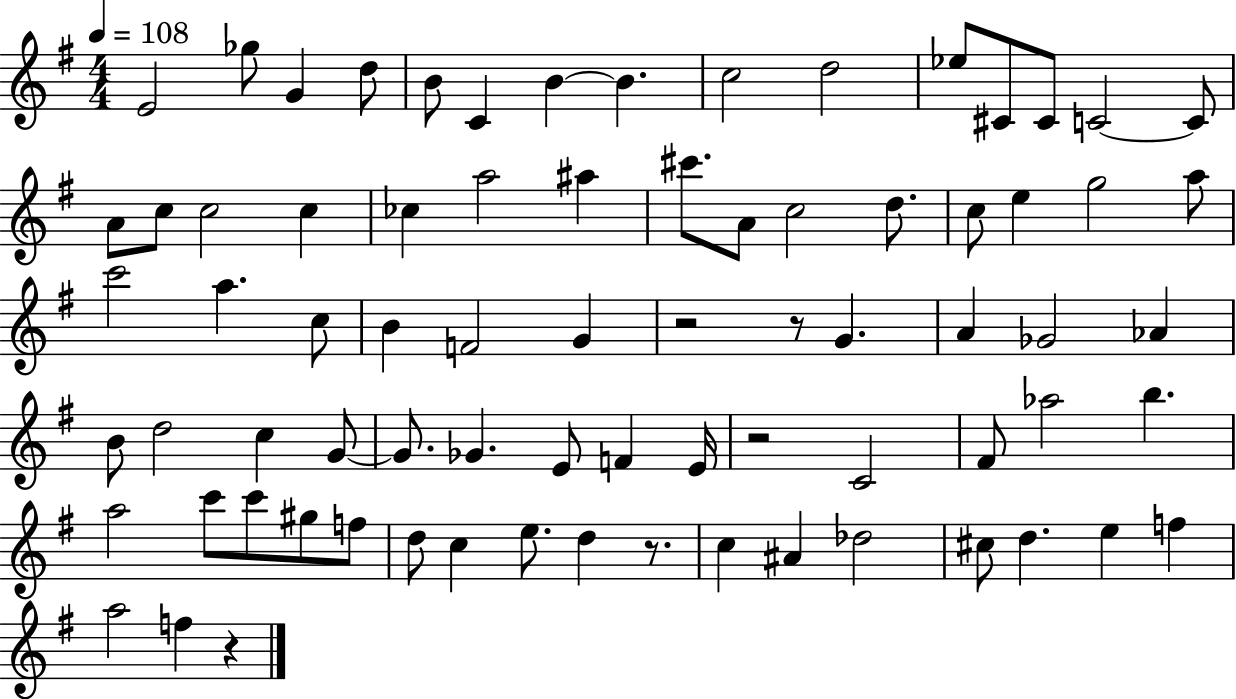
X:1
T:
M:4/4
L:1/8
Q:1/4=108
K:G
E4 _g =G2 d | B C2 B2- B3 | c4 d4 | _e ^C ^C =C4- =C |
A c c4 c2 | _c2 a4 ^a2 | ^c'3/2 A =c4 d3/2 | c e2 g4 a |
c'4 a3 c | B2 =F4 G2 | z4 z G3 | A2 _G4 _A2 |
B d4 c2 G- | G3/2 _G3 E =F2 E/2 | z4 C4 | F _a4 b3 |
a4 c' c' ^g =f | d c2 e3/2 d2 z3/2 | c2 ^A2 _d4 | ^c d3 e2 =f2 |
a4 =f2 z2 |]